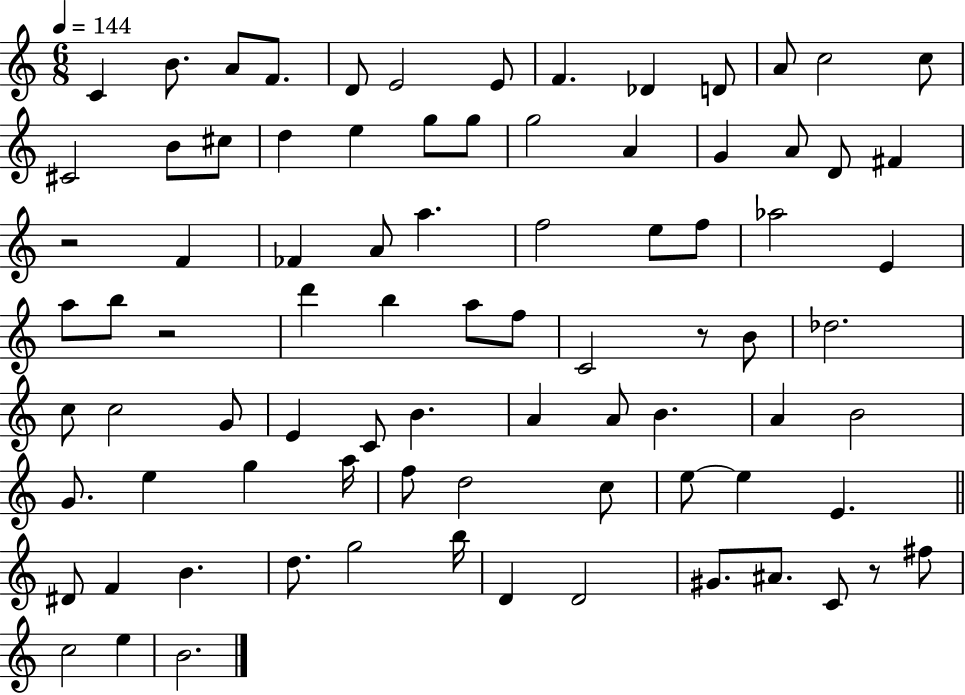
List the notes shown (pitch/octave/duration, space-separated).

C4/q B4/e. A4/e F4/e. D4/e E4/h E4/e F4/q. Db4/q D4/e A4/e C5/h C5/e C#4/h B4/e C#5/e D5/q E5/q G5/e G5/e G5/h A4/q G4/q A4/e D4/e F#4/q R/h F4/q Fb4/q A4/e A5/q. F5/h E5/e F5/e Ab5/h E4/q A5/e B5/e R/h D6/q B5/q A5/e F5/e C4/h R/e B4/e Db5/h. C5/e C5/h G4/e E4/q C4/e B4/q. A4/q A4/e B4/q. A4/q B4/h G4/e. E5/q G5/q A5/s F5/e D5/h C5/e E5/e E5/q E4/q. D#4/e F4/q B4/q. D5/e. G5/h B5/s D4/q D4/h G#4/e. A#4/e. C4/e R/e F#5/e C5/h E5/q B4/h.